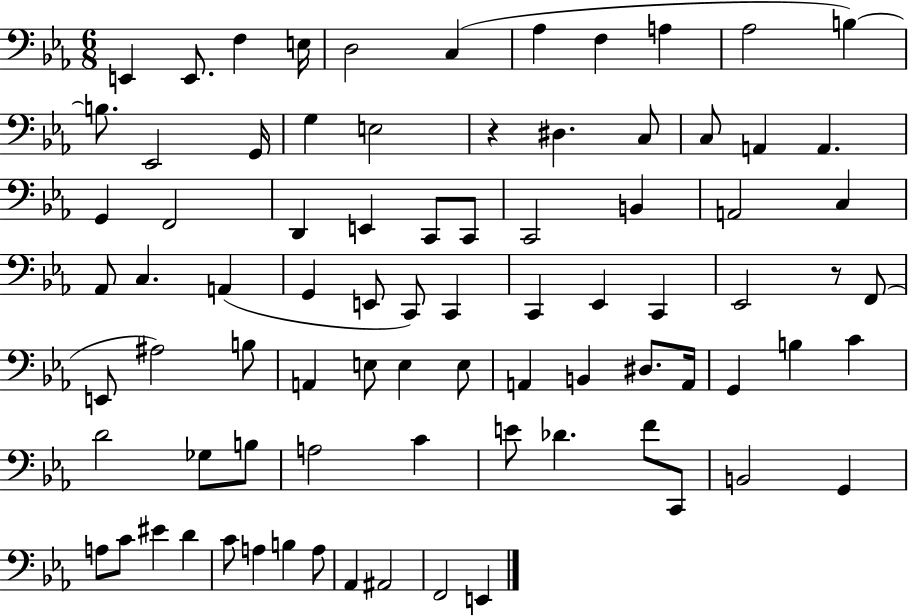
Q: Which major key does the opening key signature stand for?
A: Eb major